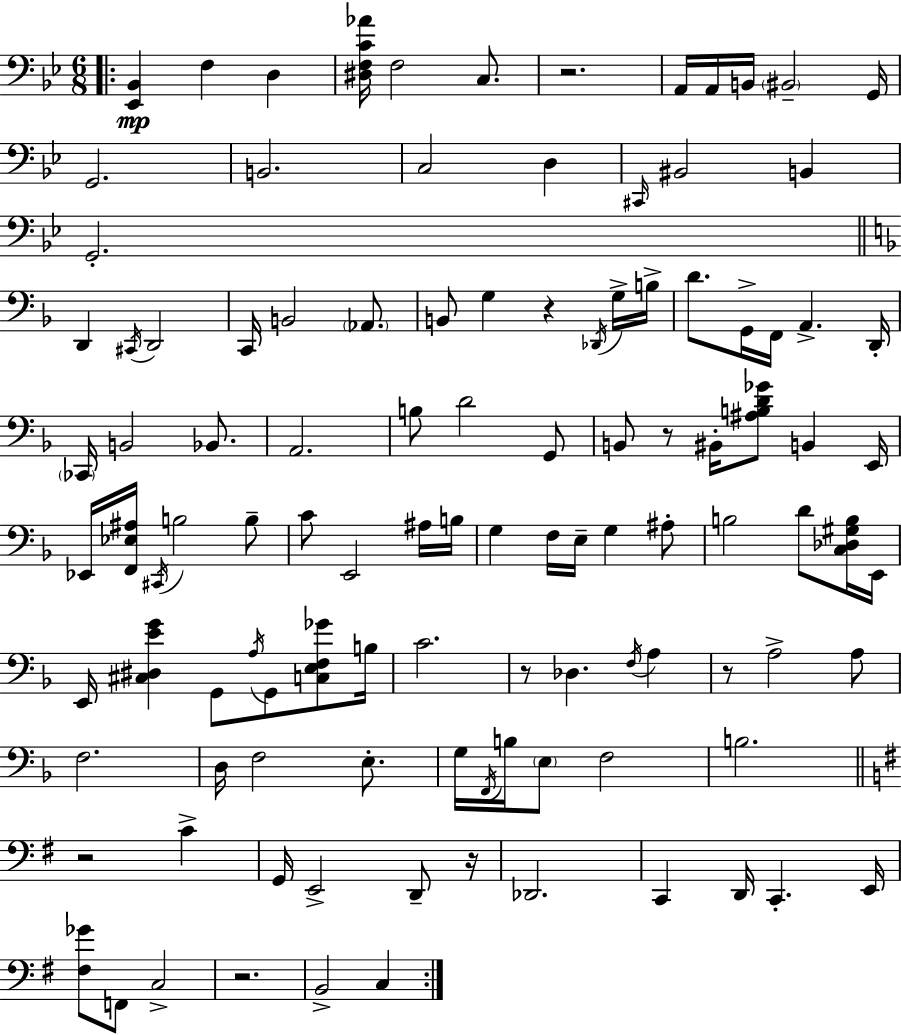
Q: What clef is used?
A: bass